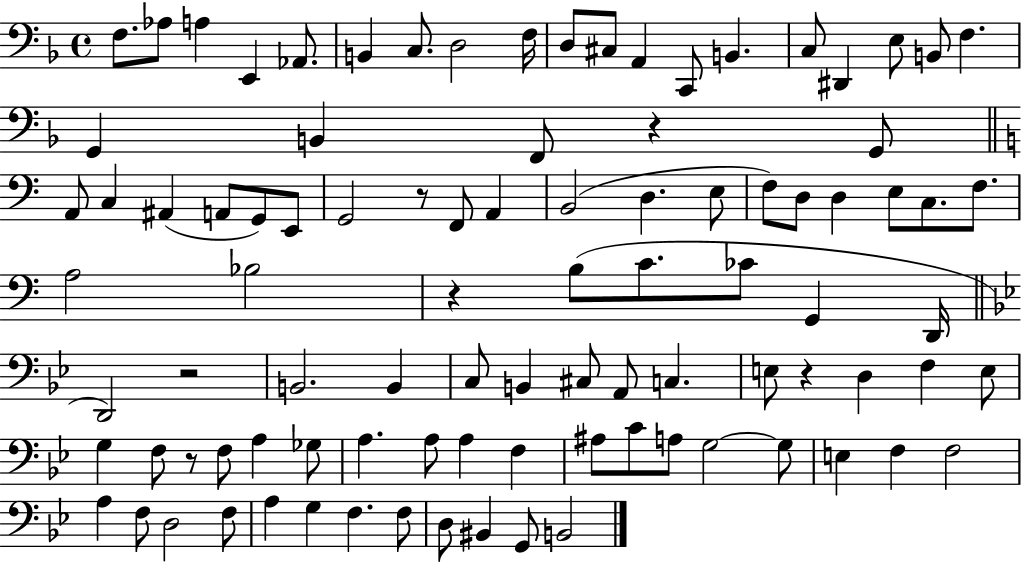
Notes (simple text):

F3/e. Ab3/e A3/q E2/q Ab2/e. B2/q C3/e. D3/h F3/s D3/e C#3/e A2/q C2/e B2/q. C3/e D#2/q E3/e B2/e F3/q. G2/q B2/q F2/e R/q G2/e A2/e C3/q A#2/q A2/e G2/e E2/e G2/h R/e F2/e A2/q B2/h D3/q. E3/e F3/e D3/e D3/q E3/e C3/e. F3/e. A3/h Bb3/h R/q B3/e C4/e. Cb4/e G2/q D2/s D2/h R/h B2/h. B2/q C3/e B2/q C#3/e A2/e C3/q. E3/e R/q D3/q F3/q E3/e G3/q F3/e R/e F3/e A3/q Gb3/e A3/q. A3/e A3/q F3/q A#3/e C4/e A3/e G3/h G3/e E3/q F3/q F3/h A3/q F3/e D3/h F3/e A3/q G3/q F3/q. F3/e D3/e B#2/q G2/e B2/h